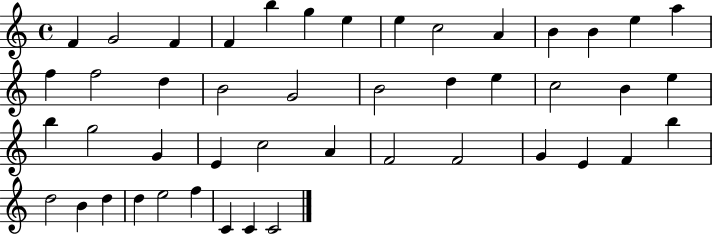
F4/q G4/h F4/q F4/q B5/q G5/q E5/q E5/q C5/h A4/q B4/q B4/q E5/q A5/q F5/q F5/h D5/q B4/h G4/h B4/h D5/q E5/q C5/h B4/q E5/q B5/q G5/h G4/q E4/q C5/h A4/q F4/h F4/h G4/q E4/q F4/q B5/q D5/h B4/q D5/q D5/q E5/h F5/q C4/q C4/q C4/h